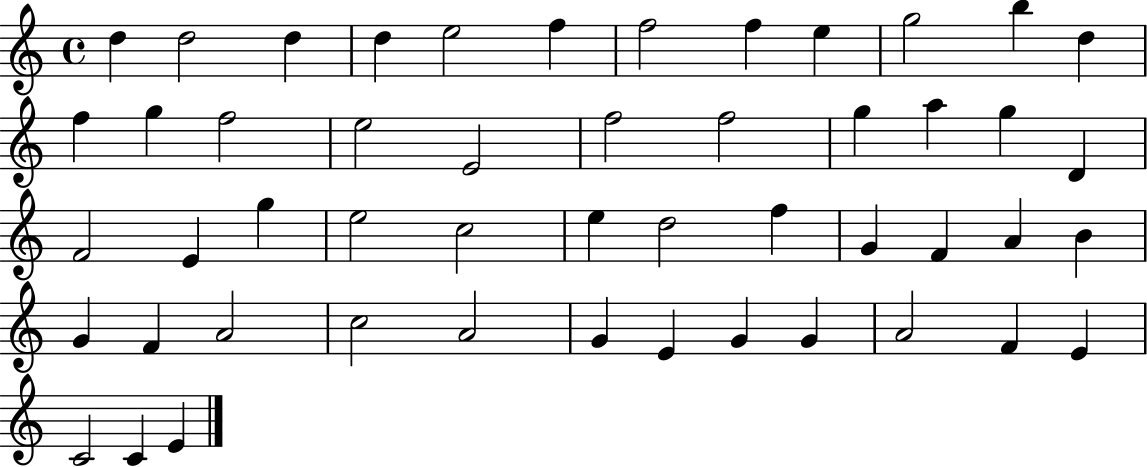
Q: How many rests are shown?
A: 0